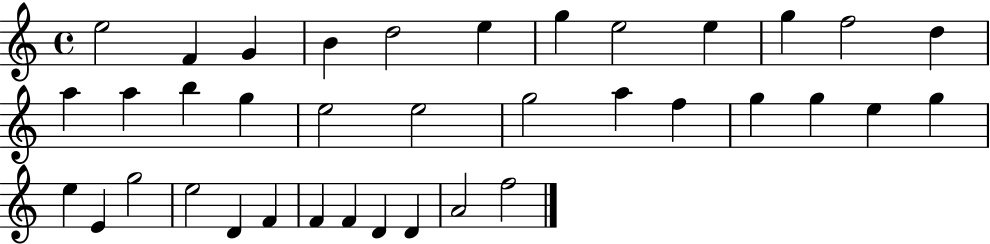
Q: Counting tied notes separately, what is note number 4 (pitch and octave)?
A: B4